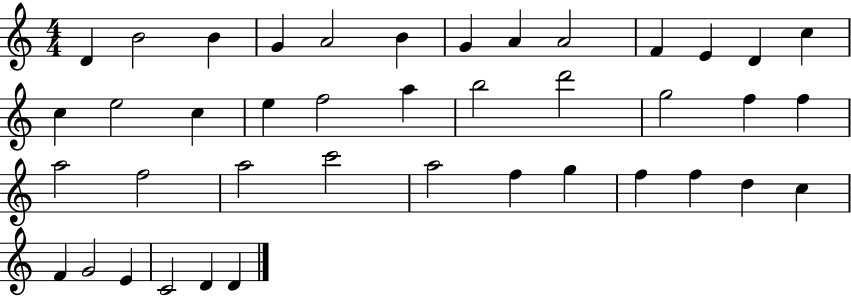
{
  \clef treble
  \numericTimeSignature
  \time 4/4
  \key c \major
  d'4 b'2 b'4 | g'4 a'2 b'4 | g'4 a'4 a'2 | f'4 e'4 d'4 c''4 | \break c''4 e''2 c''4 | e''4 f''2 a''4 | b''2 d'''2 | g''2 f''4 f''4 | \break a''2 f''2 | a''2 c'''2 | a''2 f''4 g''4 | f''4 f''4 d''4 c''4 | \break f'4 g'2 e'4 | c'2 d'4 d'4 | \bar "|."
}